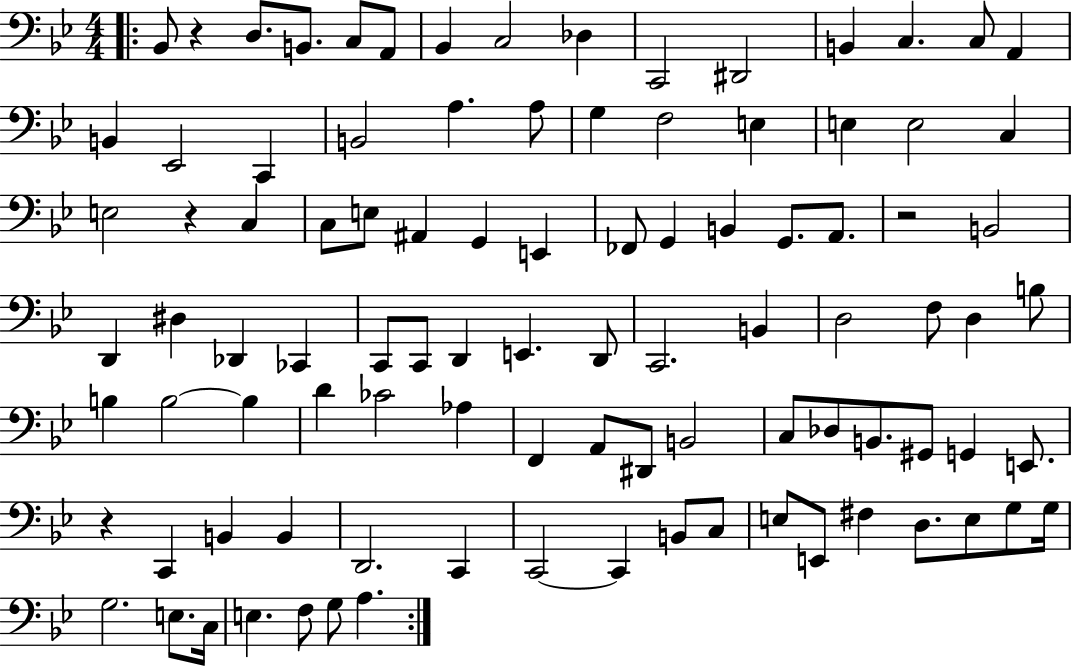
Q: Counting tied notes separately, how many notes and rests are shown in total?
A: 97